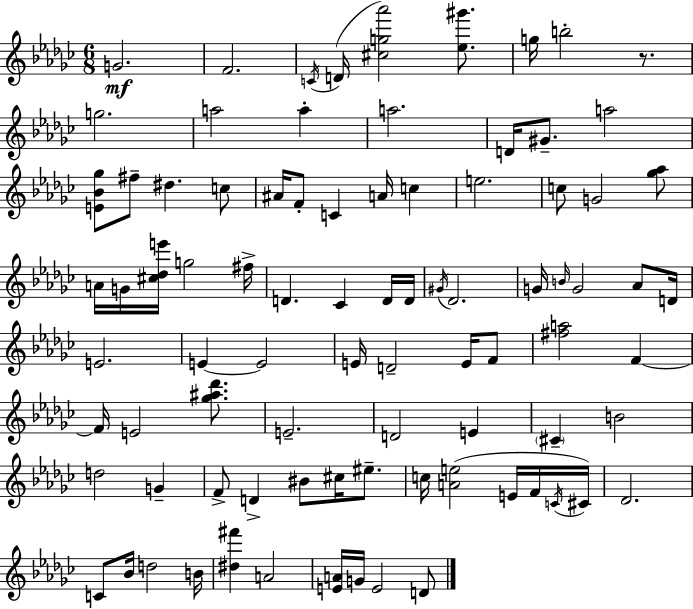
X:1
T:
M:6/8
L:1/8
K:Ebm
!mf!=G6 | F6 | {/=C/2} (=D/2 [^c=ga']4) [e^g']3/2 | =g/2 .=b4 z3/2 |
=g6 | =a4 .=a2 | =a6 | =D/2 !tenuto!^G3/2 =a4 |
[=EBg] !tenuto!^f ^d3 =c | ^A/2 .F =C2 =A/2 =c2 | =e6 | =c =G4 [_ga] |
=A/2 =G/2 [^cd=e']/2 =g4 !accent!^f/2 | =D3 C2 =D/2 =D/2 | {/^G/2} D6 | =G/2 {=B/2} =G4 A =D/2 |
=E6 | =E2- =E4 | =E/2 !tenuto!=D4 =E/2 F | [^f=a]4 =F2- |
F/2 =E4 [g^ad']3/2 | !tenuto!=E6 | =D4 =E2 | !tenuto!^C2 =B4 |
=d4 !tenuto!=G2 | !accent!F !accent!=D2 ^B ^c/2 !tenuto!^e3/2 | =c/2 ([=A=e]4 =E/2 F/2 {/=C/2} ^C/2) | D6 |
=C B/2 =d4 =B/2 | [^d^f']2 =A4 | [=E=A]/2 =G/2 =E4 =D |]